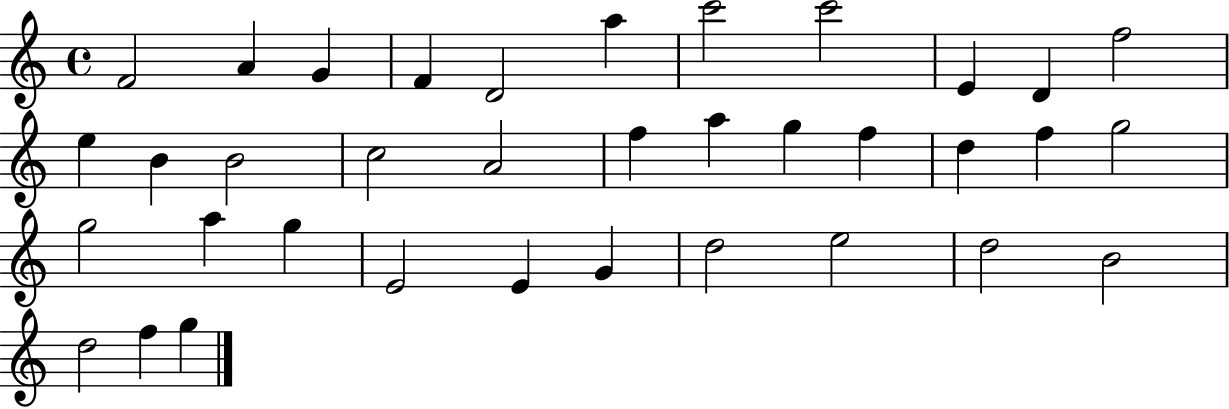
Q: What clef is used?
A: treble